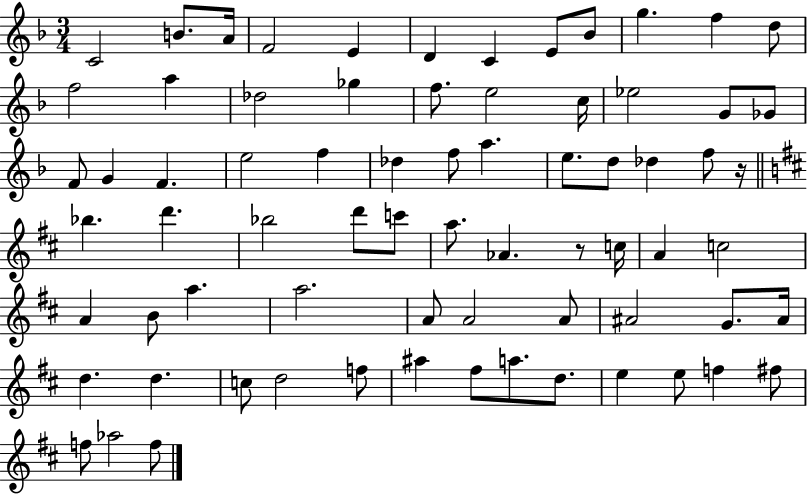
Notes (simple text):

C4/h B4/e. A4/s F4/h E4/q D4/q C4/q E4/e Bb4/e G5/q. F5/q D5/e F5/h A5/q Db5/h Gb5/q F5/e. E5/h C5/s Eb5/h G4/e Gb4/e F4/e G4/q F4/q. E5/h F5/q Db5/q F5/e A5/q. E5/e. D5/e Db5/q F5/e R/s Bb5/q. D6/q. Bb5/h D6/e C6/e A5/e. Ab4/q. R/e C5/s A4/q C5/h A4/q B4/e A5/q. A5/h. A4/e A4/h A4/e A#4/h G4/e. A#4/s D5/q. D5/q. C5/e D5/h F5/e A#5/q F#5/e A5/e. D5/e. E5/q E5/e F5/q F#5/e F5/e Ab5/h F5/e